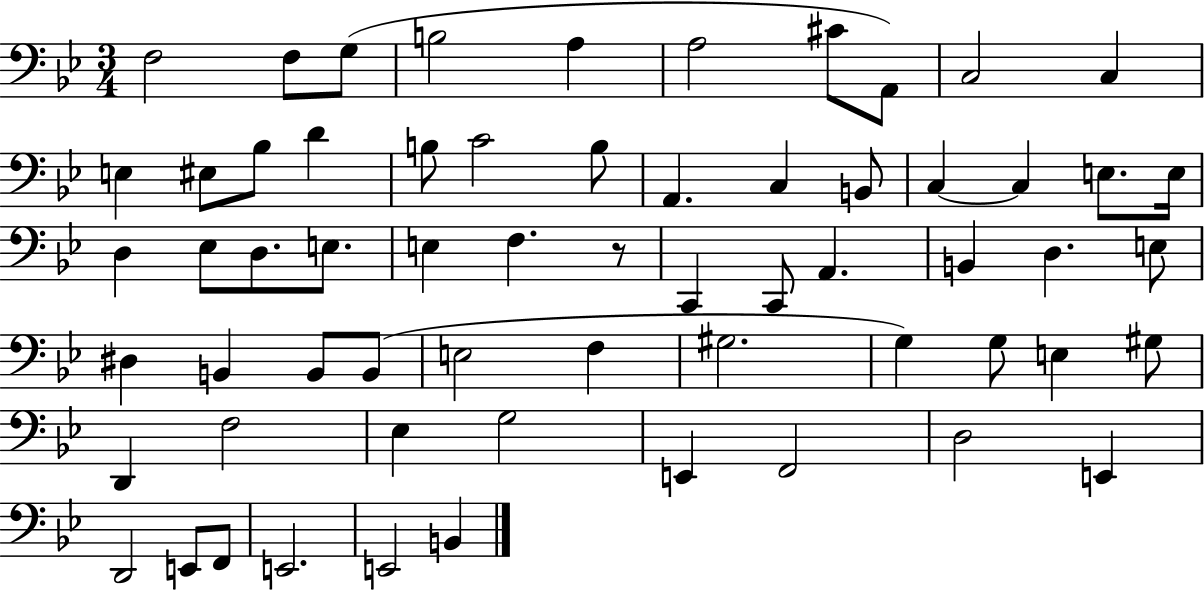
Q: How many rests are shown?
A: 1